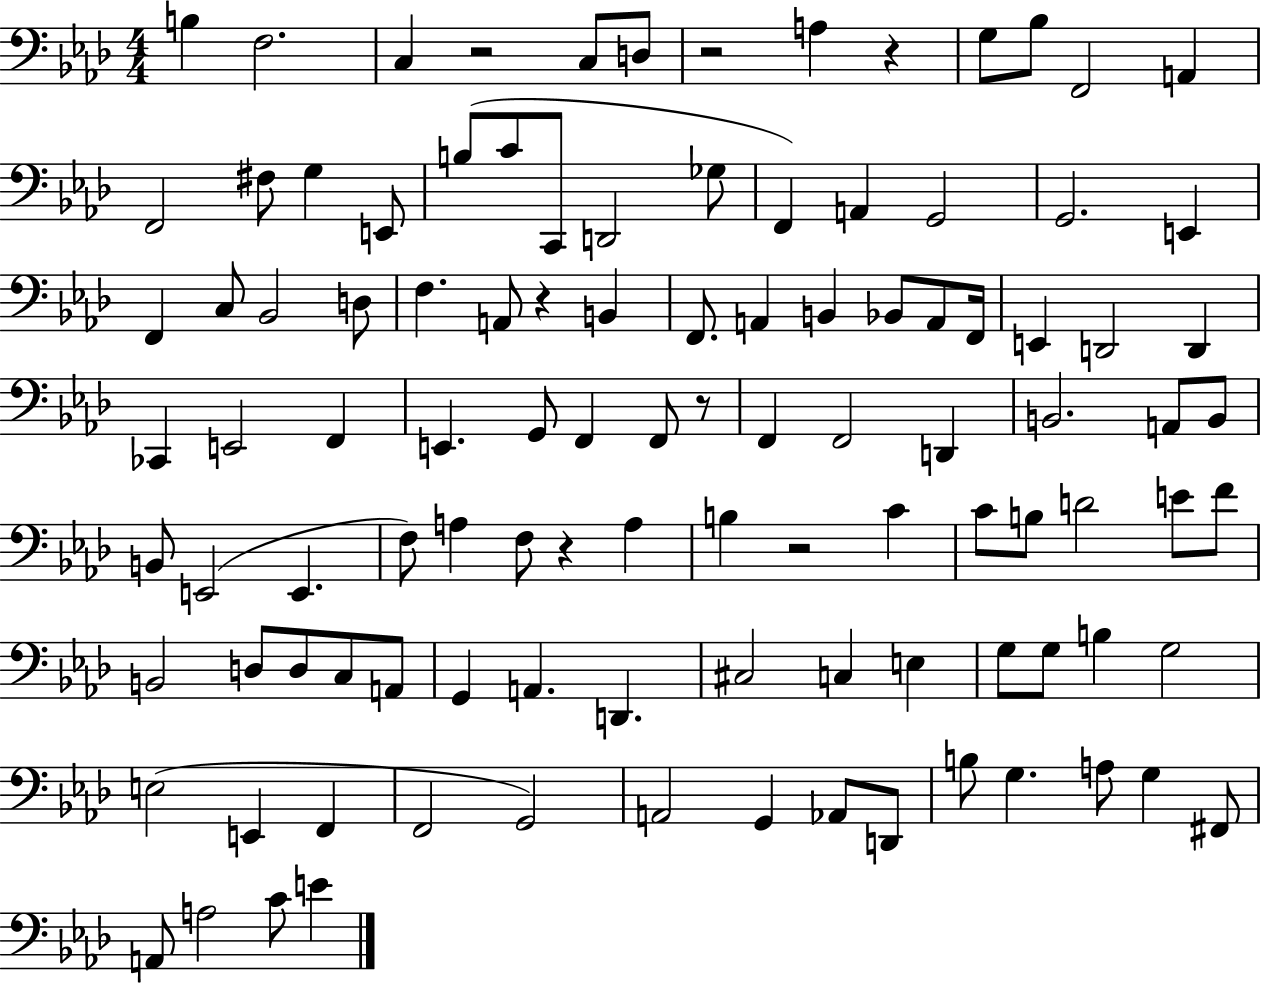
{
  \clef bass
  \numericTimeSignature
  \time 4/4
  \key aes \major
  b4 f2. | c4 r2 c8 d8 | r2 a4 r4 | g8 bes8 f,2 a,4 | \break f,2 fis8 g4 e,8 | b8( c'8 c,8 d,2 ges8 | f,4) a,4 g,2 | g,2. e,4 | \break f,4 c8 bes,2 d8 | f4. a,8 r4 b,4 | f,8. a,4 b,4 bes,8 a,8 f,16 | e,4 d,2 d,4 | \break ces,4 e,2 f,4 | e,4. g,8 f,4 f,8 r8 | f,4 f,2 d,4 | b,2. a,8 b,8 | \break b,8 e,2( e,4. | f8) a4 f8 r4 a4 | b4 r2 c'4 | c'8 b8 d'2 e'8 f'8 | \break b,2 d8 d8 c8 a,8 | g,4 a,4. d,4. | cis2 c4 e4 | g8 g8 b4 g2 | \break e2( e,4 f,4 | f,2 g,2) | a,2 g,4 aes,8 d,8 | b8 g4. a8 g4 fis,8 | \break a,8 a2 c'8 e'4 | \bar "|."
}